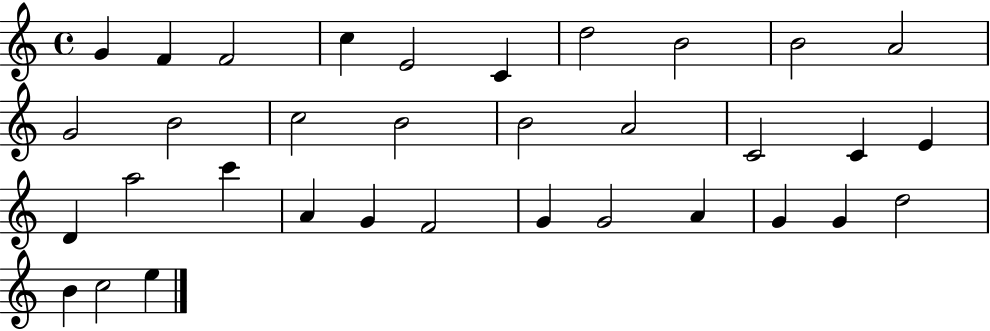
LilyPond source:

{
  \clef treble
  \time 4/4
  \defaultTimeSignature
  \key c \major
  g'4 f'4 f'2 | c''4 e'2 c'4 | d''2 b'2 | b'2 a'2 | \break g'2 b'2 | c''2 b'2 | b'2 a'2 | c'2 c'4 e'4 | \break d'4 a''2 c'''4 | a'4 g'4 f'2 | g'4 g'2 a'4 | g'4 g'4 d''2 | \break b'4 c''2 e''4 | \bar "|."
}